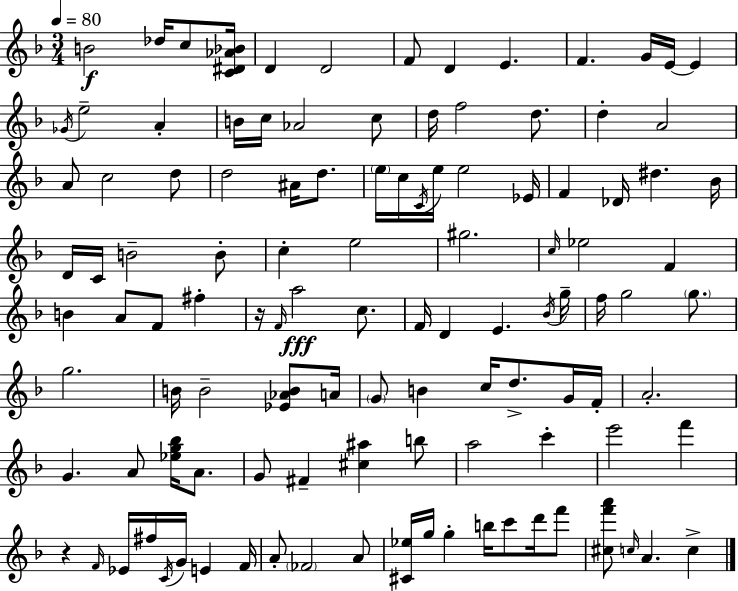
B4/h Db5/s C5/e [C4,D#4,Ab4,Bb4]/s D4/q D4/h F4/e D4/q E4/q. F4/q. G4/s E4/s E4/q {Gb4/s} E5/h A4/q B4/s C5/s Ab4/h C5/e D5/s F5/h D5/e. D5/q A4/h A4/e C5/h D5/e D5/h A#4/s D5/e. E5/s C5/s {C4/s} E5/s E5/h Eb4/s F4/q Db4/s D#5/q. Bb4/s D4/s C4/s B4/h B4/e C5/q E5/h G#5/h. {C5/s} Eb5/h F4/q B4/q A4/e F4/e F#5/q R/s {F4/s} A5/h C5/e. F4/s D4/q E4/q. {Bb4/s} G5/s F5/s G5/h G5/e. G5/h. B4/s B4/h [Eb4,Ab4,B4]/e A4/s G4/e B4/q C5/s D5/e. G4/s F4/s A4/h. G4/q. A4/e [Eb5,G5,Bb5]/s A4/e. G4/e F#4/q [C#5,A#5]/q B5/e A5/h C6/q E6/h F6/q R/q {F4/s} Eb4/s F#5/s {C4/s} G4/s E4/q F4/s A4/e Fb4/h A4/e [C#4,Eb5]/s G5/s G5/q B5/s C6/e D6/s F6/e [C#5,F6,A6]/e {C5/s} A4/q. C5/q